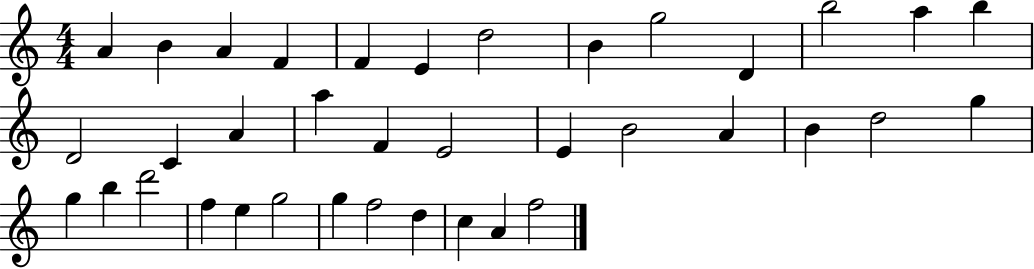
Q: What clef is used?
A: treble